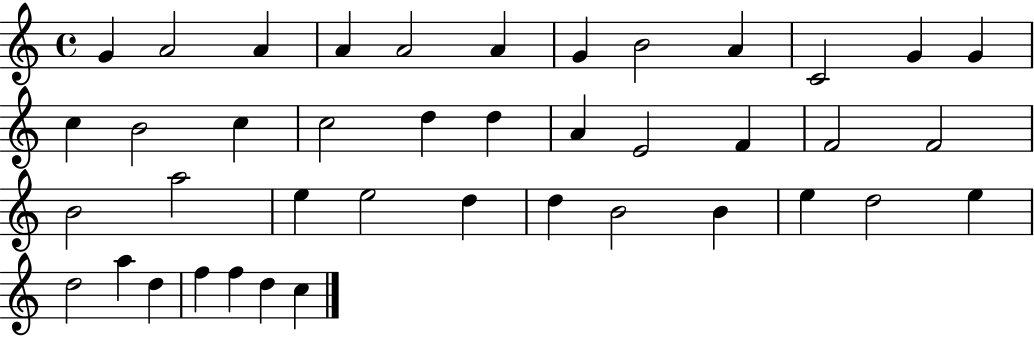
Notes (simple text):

G4/q A4/h A4/q A4/q A4/h A4/q G4/q B4/h A4/q C4/h G4/q G4/q C5/q B4/h C5/q C5/h D5/q D5/q A4/q E4/h F4/q F4/h F4/h B4/h A5/h E5/q E5/h D5/q D5/q B4/h B4/q E5/q D5/h E5/q D5/h A5/q D5/q F5/q F5/q D5/q C5/q